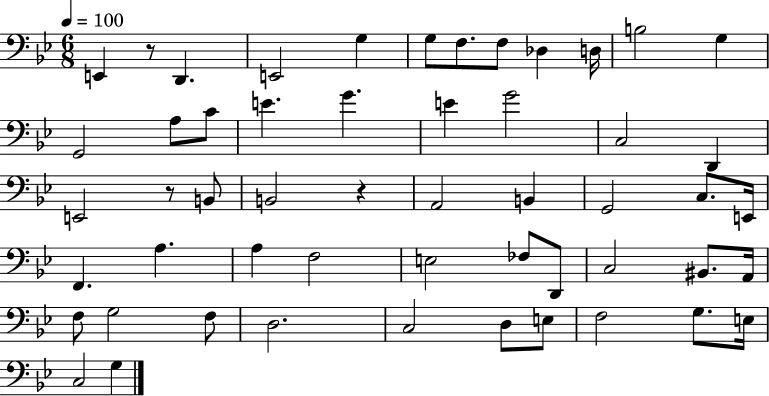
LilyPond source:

{
  \clef bass
  \numericTimeSignature
  \time 6/8
  \key bes \major
  \tempo 4 = 100
  e,4 r8 d,4. | e,2 g4 | g8 f8. f8 des4 d16 | b2 g4 | \break g,2 a8 c'8 | e'4. g'4. | e'4 g'2 | c2 d,4 | \break e,2 r8 b,8 | b,2 r4 | a,2 b,4 | g,2 c8. e,16 | \break f,4. a4. | a4 f2 | e2 fes8 d,8 | c2 bis,8. a,16 | \break f8 g2 f8 | d2. | c2 d8 e8 | f2 g8. e16 | \break c2 g4 | \bar "|."
}